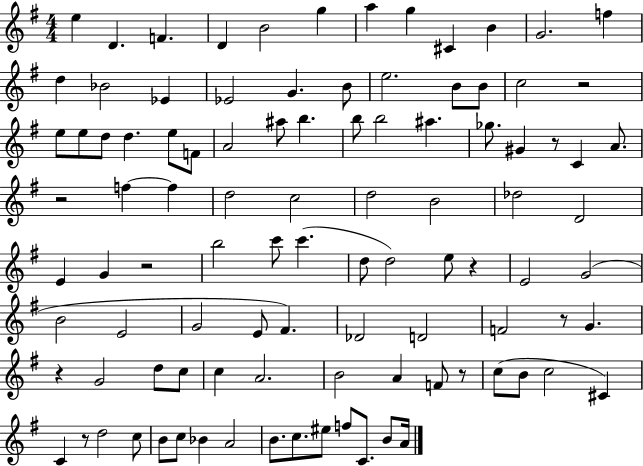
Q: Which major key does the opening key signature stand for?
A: G major